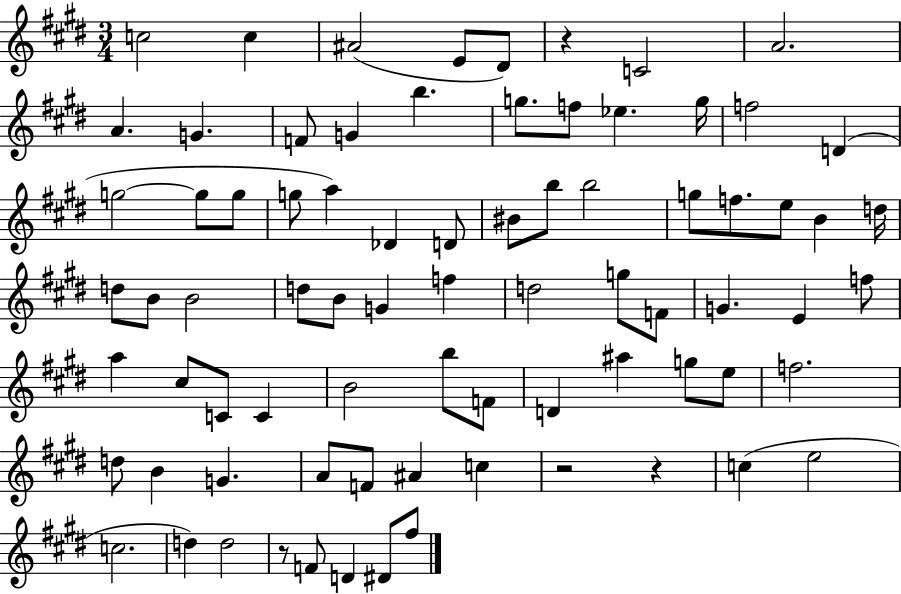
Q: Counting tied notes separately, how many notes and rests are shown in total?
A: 78